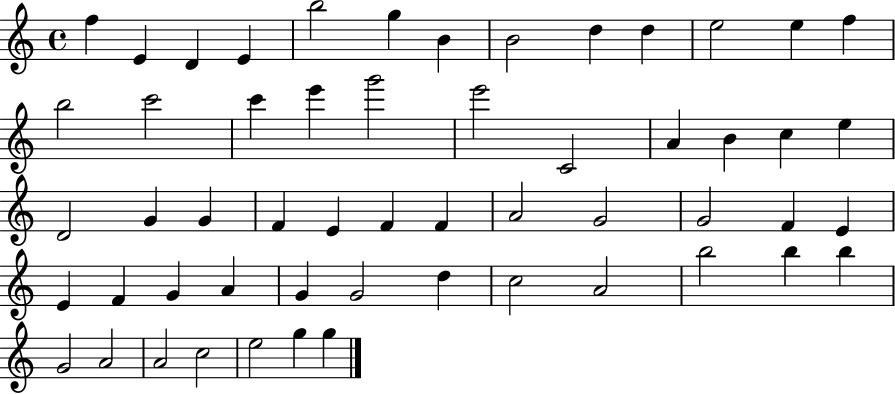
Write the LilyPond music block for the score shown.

{
  \clef treble
  \time 4/4
  \defaultTimeSignature
  \key c \major
  f''4 e'4 d'4 e'4 | b''2 g''4 b'4 | b'2 d''4 d''4 | e''2 e''4 f''4 | \break b''2 c'''2 | c'''4 e'''4 g'''2 | e'''2 c'2 | a'4 b'4 c''4 e''4 | \break d'2 g'4 g'4 | f'4 e'4 f'4 f'4 | a'2 g'2 | g'2 f'4 e'4 | \break e'4 f'4 g'4 a'4 | g'4 g'2 d''4 | c''2 a'2 | b''2 b''4 b''4 | \break g'2 a'2 | a'2 c''2 | e''2 g''4 g''4 | \bar "|."
}